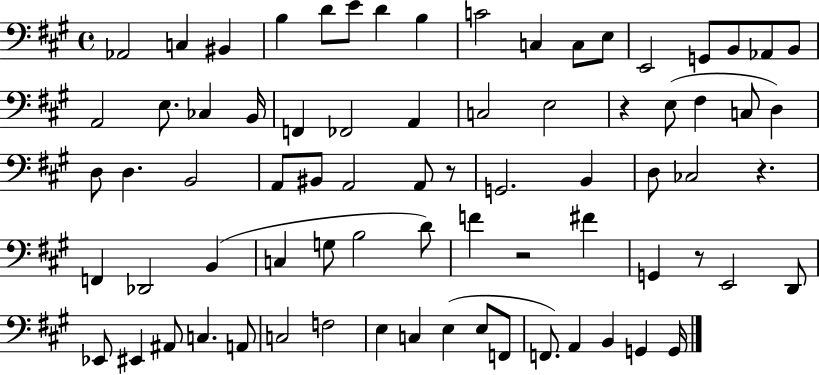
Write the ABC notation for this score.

X:1
T:
M:C
L:1/8
K:A clef=bass
_A,,4 =C,2 ^B,,2 | B,2 D E D2 B,2 | =C4 =C,2 =C, E, | E,,4 =G,, B,, _A,, B,, |
A,,4 E,3/2 _C,2 B,,/2 | =F,,2 _F,,4 A,,2 | =C,4 E,4 | z2 (E, F,2 =C, D,2) |
D, D,3 B,,4 | A,, ^B,, A,,4 A,, z | =G,,6 B,,2 | D, _C,4 z3 |
=F,,2 _D,,4 (B,,2 | =C,2 =G, B,4 D) | =F2 z4 ^F2 | =G,,2 z E,,4 D,, |
_E,, ^E,,2 ^A,, =C,3 =A,, | =C,4 =F,4 | E,2 =C,2 (E,2 E, =F,, | =F,,3/2) A,,2 B,,2 =G,,2 =G,,/2 |]